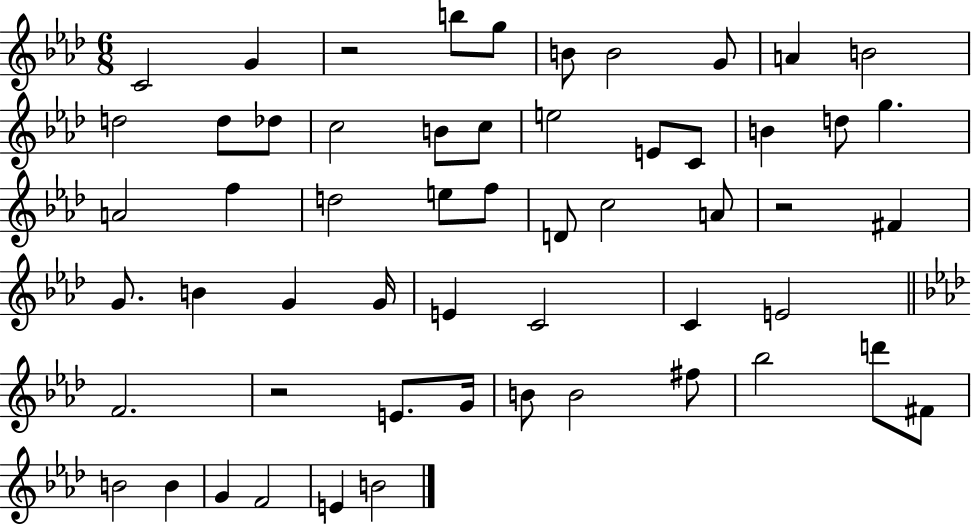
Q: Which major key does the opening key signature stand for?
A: Ab major